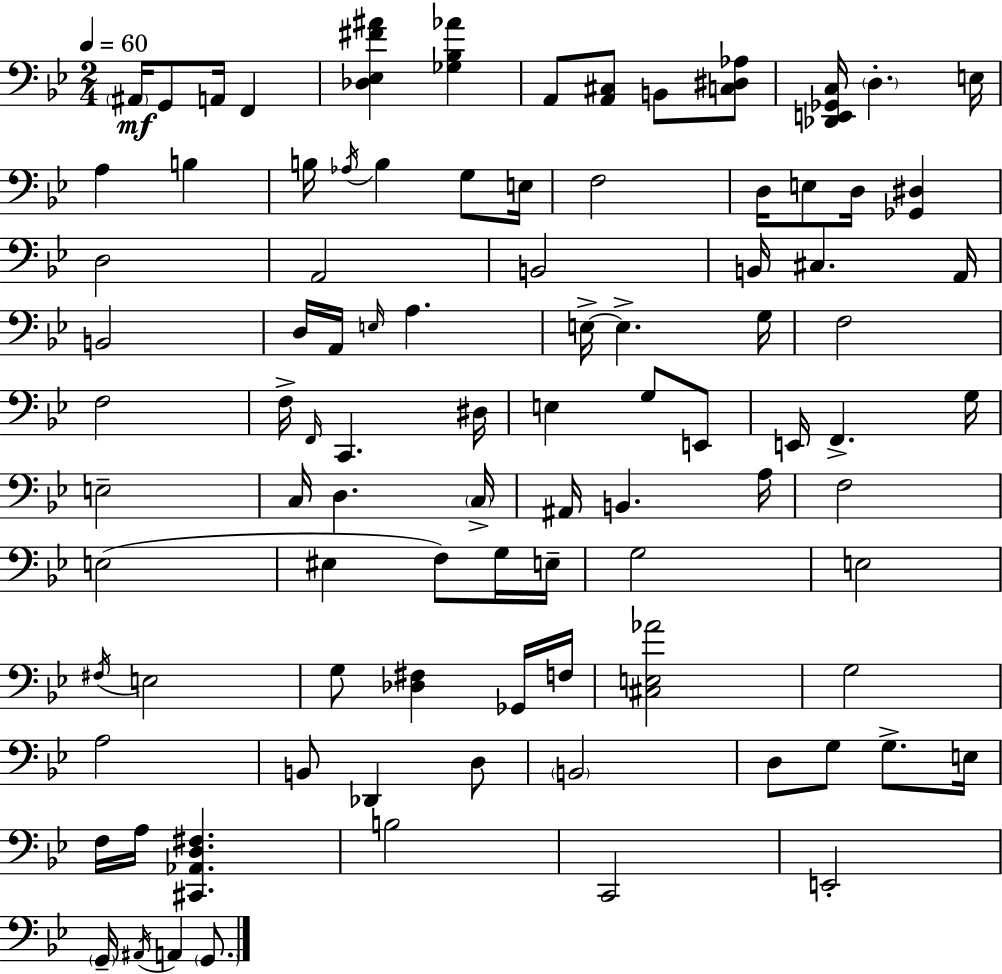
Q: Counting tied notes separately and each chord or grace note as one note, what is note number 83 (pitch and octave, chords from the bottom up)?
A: E3